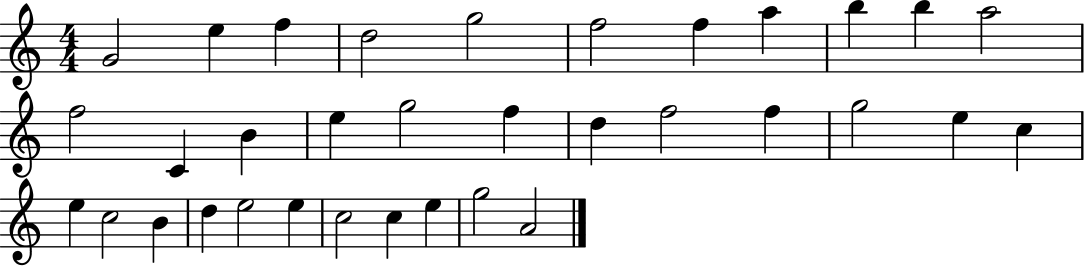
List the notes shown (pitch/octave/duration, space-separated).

G4/h E5/q F5/q D5/h G5/h F5/h F5/q A5/q B5/q B5/q A5/h F5/h C4/q B4/q E5/q G5/h F5/q D5/q F5/h F5/q G5/h E5/q C5/q E5/q C5/h B4/q D5/q E5/h E5/q C5/h C5/q E5/q G5/h A4/h